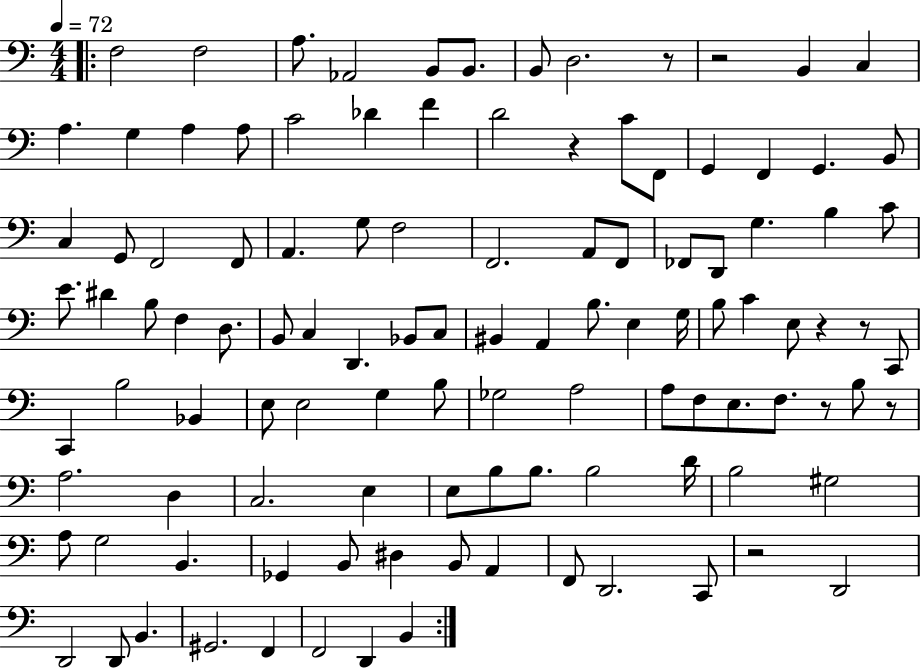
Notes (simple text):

F3/h F3/h A3/e. Ab2/h B2/e B2/e. B2/e D3/h. R/e R/h B2/q C3/q A3/q. G3/q A3/q A3/e C4/h Db4/q F4/q D4/h R/q C4/e F2/e G2/q F2/q G2/q. B2/e C3/q G2/e F2/h F2/e A2/q. G3/e F3/h F2/h. A2/e F2/e Fb2/e D2/e G3/q. B3/q C4/e E4/e. D#4/q B3/e F3/q D3/e. B2/e C3/q D2/q. Bb2/e C3/e B#2/q A2/q B3/e. E3/q G3/s B3/e C4/q E3/e R/q R/e C2/e C2/q B3/h Bb2/q E3/e E3/h G3/q B3/e Gb3/h A3/h A3/e F3/e E3/e. F3/e. R/e B3/e R/e A3/h. D3/q C3/h. E3/q E3/e B3/e B3/e. B3/h D4/s B3/h G#3/h A3/e G3/h B2/q. Gb2/q B2/e D#3/q B2/e A2/q F2/e D2/h. C2/e R/h D2/h D2/h D2/e B2/q. G#2/h. F2/q F2/h D2/q B2/q